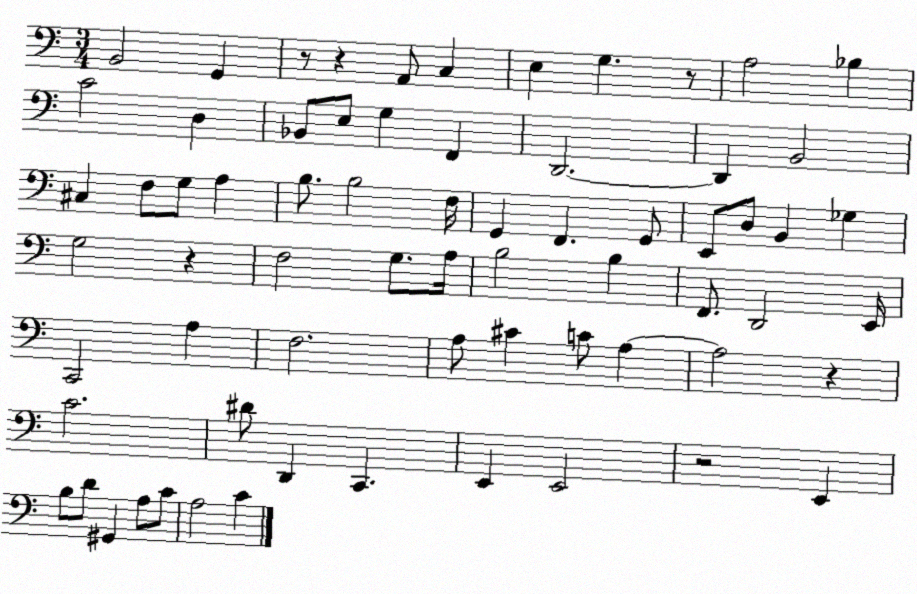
X:1
T:
M:3/4
L:1/8
K:C clef=bass
B,,4 G,,2 | z z2 A,, C,2 | E,2 G,3 z | A,4 _B,2 |
C4 D,2 | _B,, E, G,2 F,,2 | D,,6- | D,,2 B,,4 |
^C,2 F, G, A,2 | B,3/2 B,4 F,/2 | G,,2 F,,3 G,, | E,, D, B,,2 _G,2 |
G,4 z2 | F,4 G,3/2 A,/2 | B,4 B,2 | F,,3/2 D,,4 E,,/2 |
C,,4 A,2 | F,6 | A, ^C2 =C A,2- | A,4 z2 |
C6 | ^D =D,,2 C,,3 | E,,2 E,,4 | z4 E,,2 |
B, D ^G,,2 A, C | A,4 C2 |]